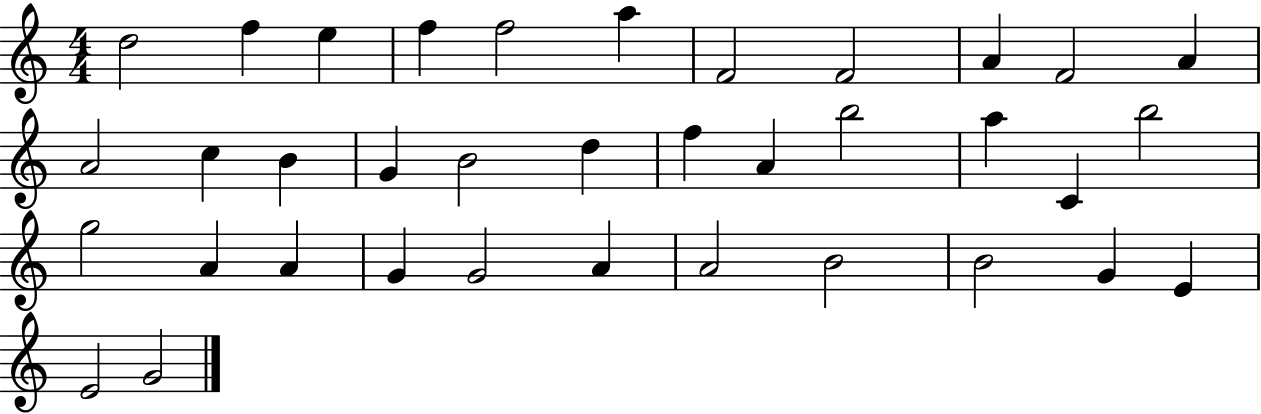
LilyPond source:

{
  \clef treble
  \numericTimeSignature
  \time 4/4
  \key c \major
  d''2 f''4 e''4 | f''4 f''2 a''4 | f'2 f'2 | a'4 f'2 a'4 | \break a'2 c''4 b'4 | g'4 b'2 d''4 | f''4 a'4 b''2 | a''4 c'4 b''2 | \break g''2 a'4 a'4 | g'4 g'2 a'4 | a'2 b'2 | b'2 g'4 e'4 | \break e'2 g'2 | \bar "|."
}